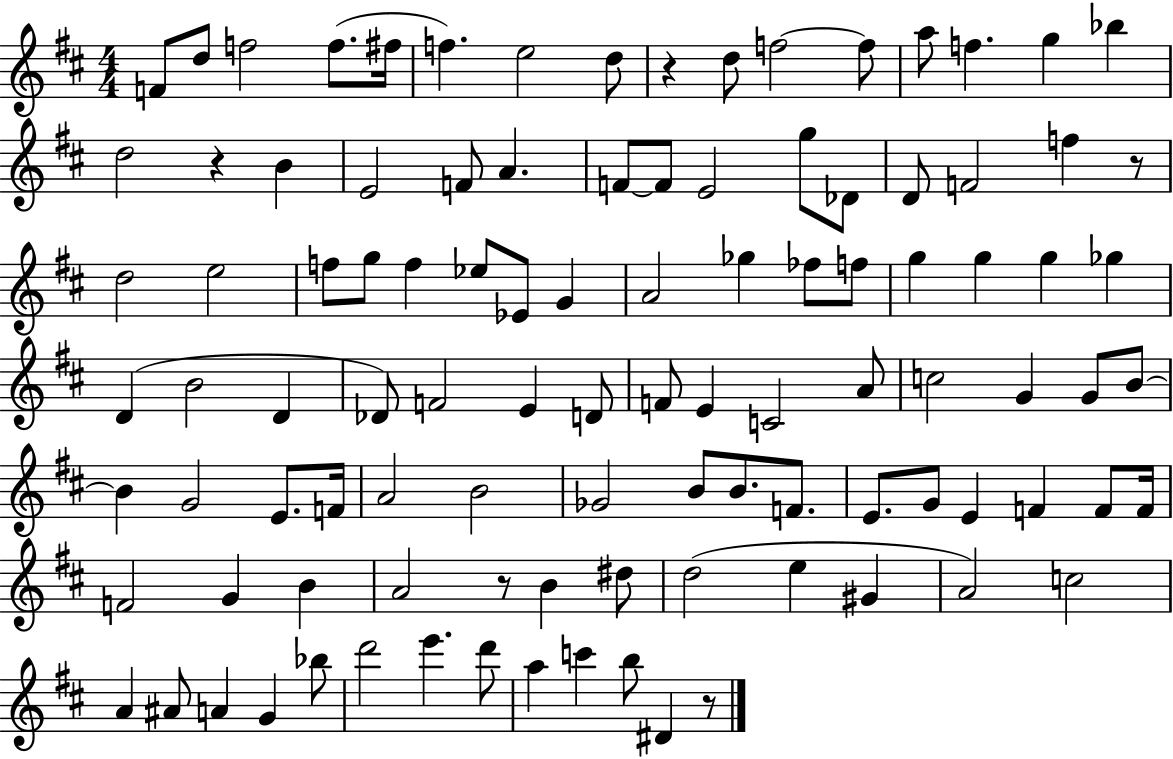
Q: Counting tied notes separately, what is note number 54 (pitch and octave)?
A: C4